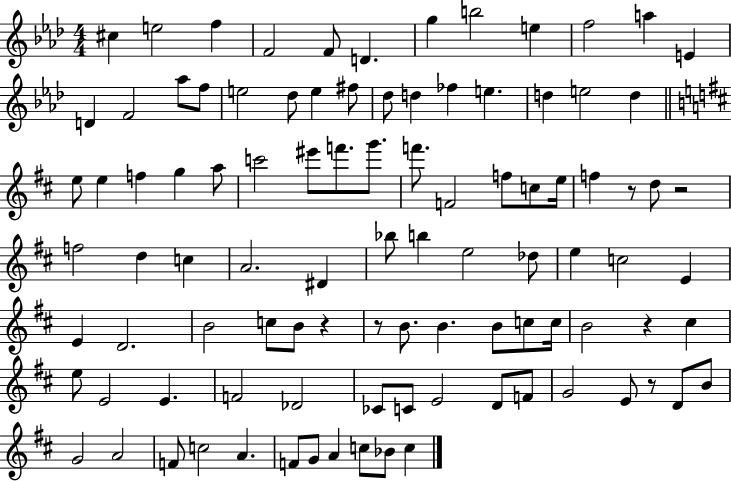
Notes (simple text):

C#5/q E5/h F5/q F4/h F4/e D4/q. G5/q B5/h E5/q F5/h A5/q E4/q D4/q F4/h Ab5/e F5/e E5/h Db5/e E5/q F#5/e Db5/e D5/q Fb5/q E5/q. D5/q E5/h D5/q E5/e E5/q F5/q G5/q A5/e C6/h E#6/e F6/e. G6/e. F6/e. F4/h F5/e C5/e E5/s F5/q R/e D5/e R/h F5/h D5/q C5/q A4/h. D#4/q Bb5/e B5/q E5/h Db5/e E5/q C5/h E4/q E4/q D4/h. B4/h C5/e B4/e R/q R/e B4/e. B4/q. B4/e C5/e C5/s B4/h R/q C#5/q E5/e E4/h E4/q. F4/h Db4/h Cb4/e C4/e E4/h D4/e F4/e G4/h E4/e R/e D4/e B4/e G4/h A4/h F4/e C5/h A4/q. F4/e G4/e A4/q C5/e Bb4/e C5/q